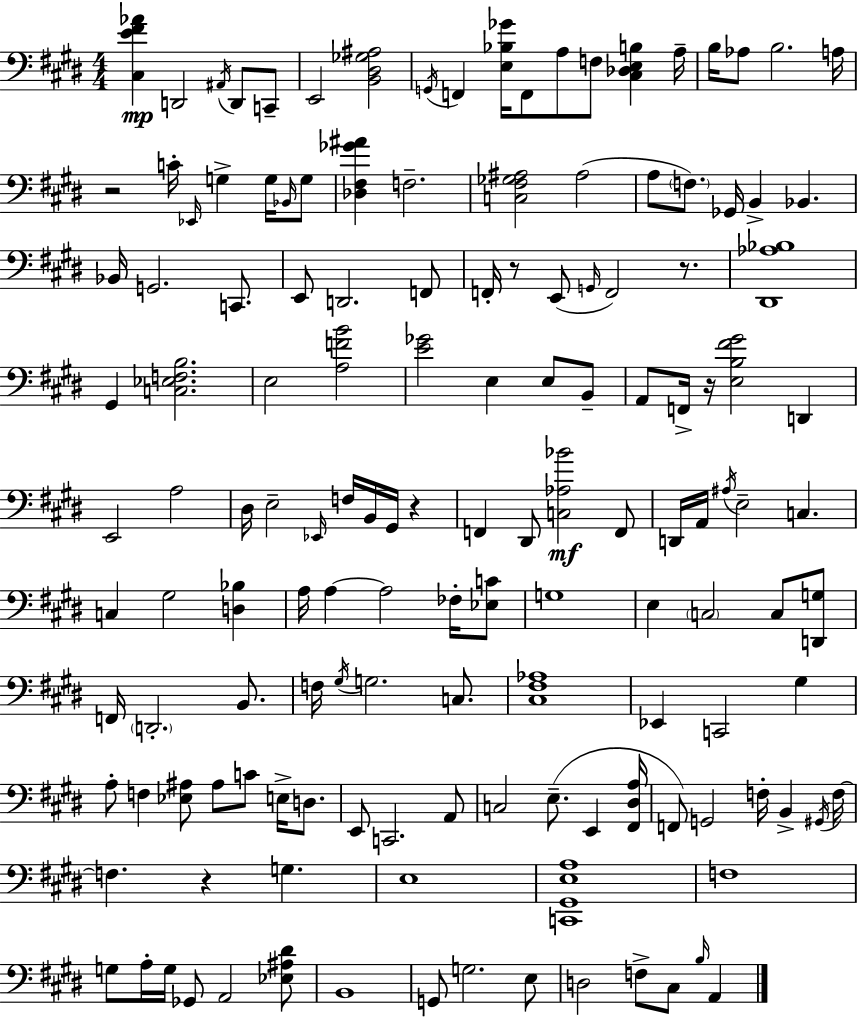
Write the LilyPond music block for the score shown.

{
  \clef bass
  \numericTimeSignature
  \time 4/4
  \key e \major
  <cis e' fis' aes'>4\mp d,2 \acciaccatura { ais,16 } d,8 c,8-- | e,2 <b, dis ges ais>2 | \acciaccatura { g,16 } f,4 <e bes ges'>16 f,8 a8 f8 <cis des e b>4 a16-- | b16 aes8 b2. a16 | \break r2 c'16-. \grace { ees,16 } g4-> g16 \grace { bes,16 } g8 | <des fis ges' ais'>4 f2.-- | <c fis ges ais>2 ais2( | a8 \parenthesize f8.) ges,16 b,4-> bes,4. | \break bes,16 g,2. c,8. | e,8 d,2. f,8 | f,16-. r8 e,8( \grace { g,16 } f,2) r8. | <dis, aes bes>1 | \break gis,4 <c ees f b>2. | e2 <a f' b'>2 | <e' ges'>2 e4 e8 b,8-- | a,8 f,16-> r16 <e b fis' gis'>2 d,4 | \break e,2 a2 | dis16 e2-- \grace { ees,16 } f16 b,16 gis,16 r4 | f,4 dis,8 <c aes bes'>2\mf f,8 | d,16 a,16 \acciaccatura { ais16 } e2-- c4. | \break c4 gis2 <d bes>4 | a16 a4~ a2 fes16-. <ees c'>8 | g1 | e4 \parenthesize c2 c8 <d, g>8 | \break f,16 \parenthesize d,2.-. b,8. | f16 \acciaccatura { gis16 } g2. c8. | <cis fis aes>1 | ees,4 c,2 gis4 | \break a8-. f4 <ees ais>8 ais8 c'8 e16-> d8. | e,8 c,2. a,8 | c2 e8.--( e,4 <fis, dis a>16 | f,8) g,2 f16-. b,4-> \acciaccatura { gis,16 } f16~ | \break f4. r4 g4. | e1 | <c, gis, e a>1 | f1 | \break g8 a16-. g16 ges,8 a,2 <ees ais dis'>8 | b,1 | g,8 g2. e8 | d2 f8-> cis8 \grace { b16 } a,4 | \break \bar "|."
}